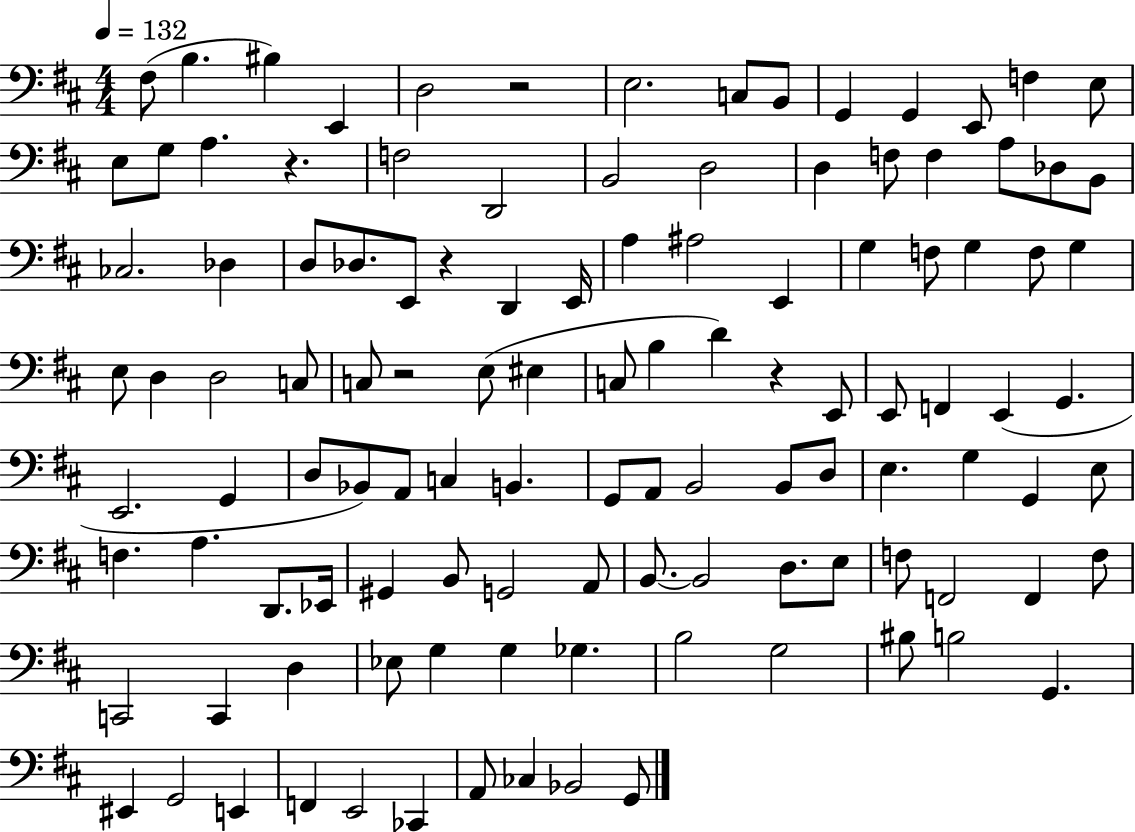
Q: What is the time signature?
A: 4/4